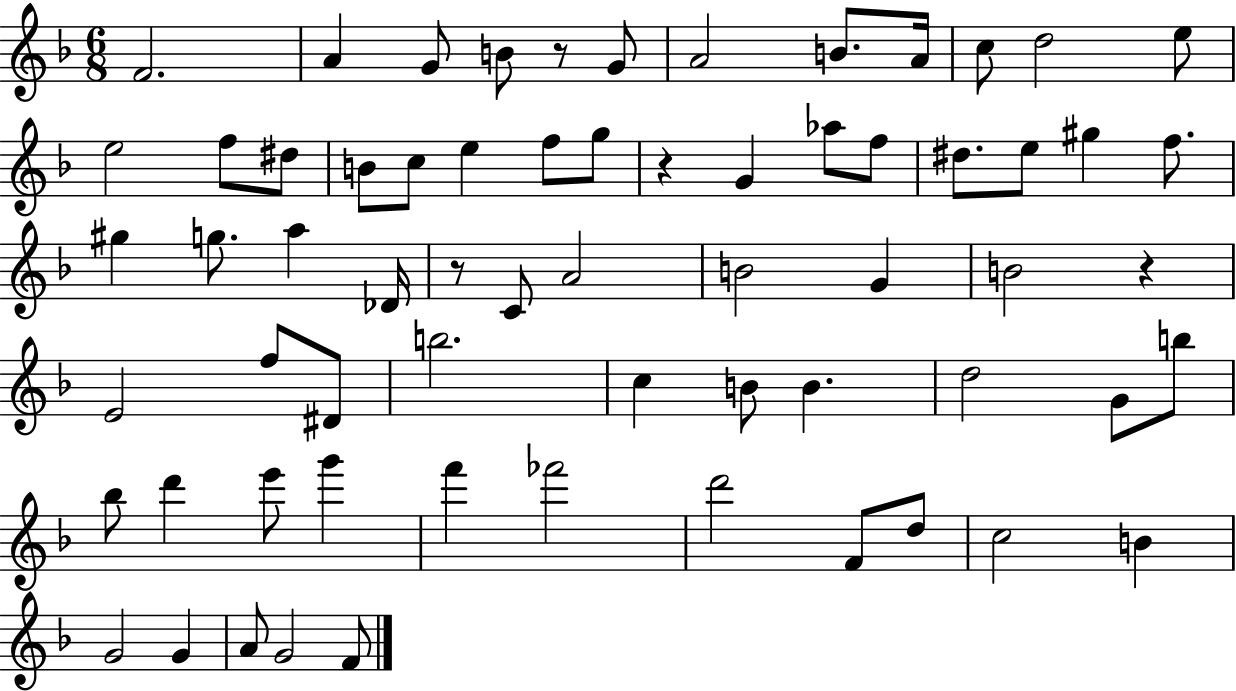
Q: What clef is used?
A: treble